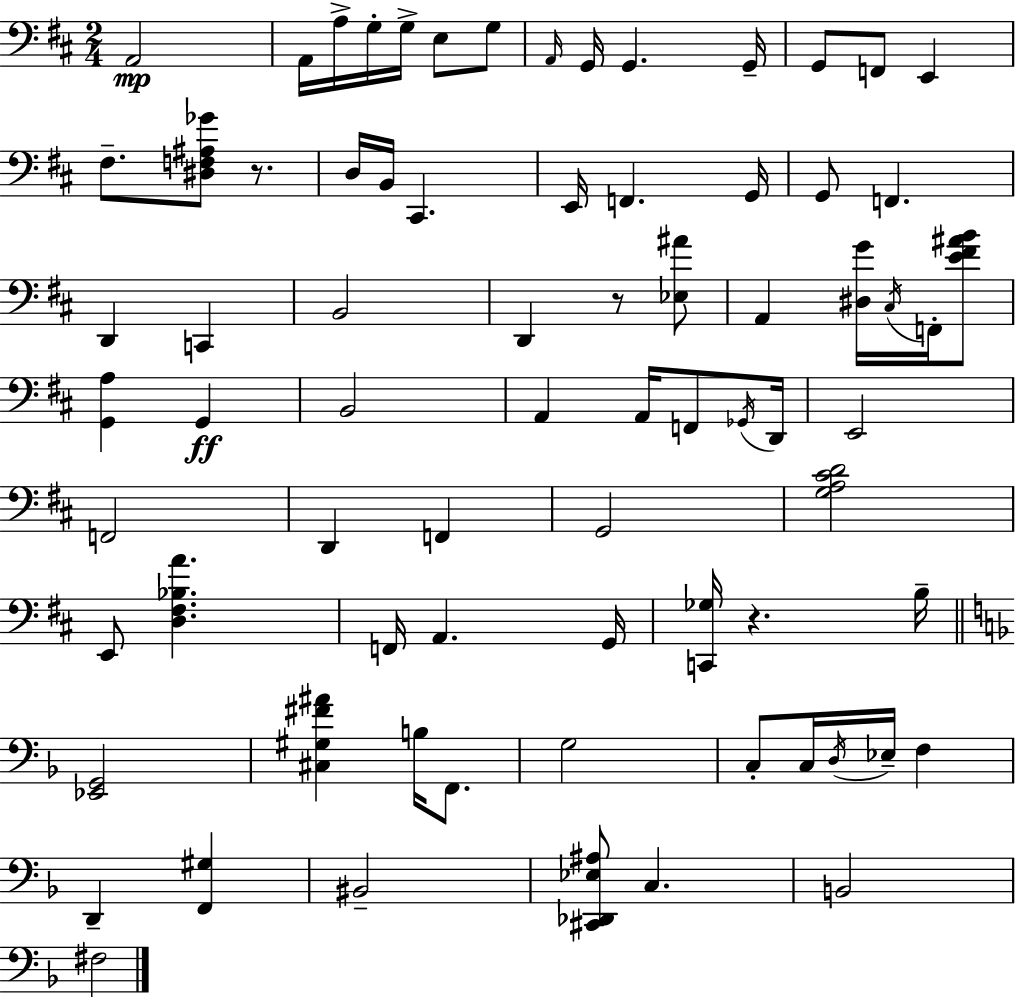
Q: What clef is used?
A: bass